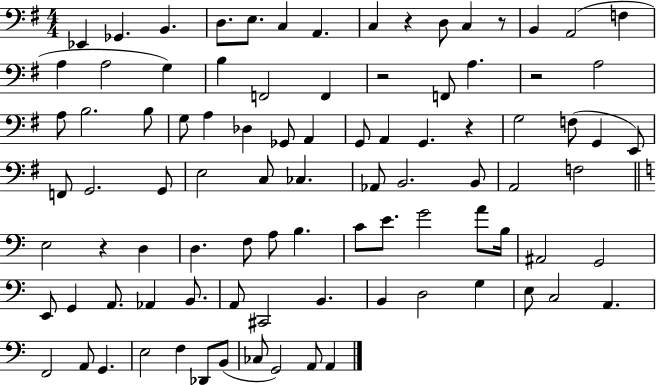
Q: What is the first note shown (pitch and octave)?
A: Eb2